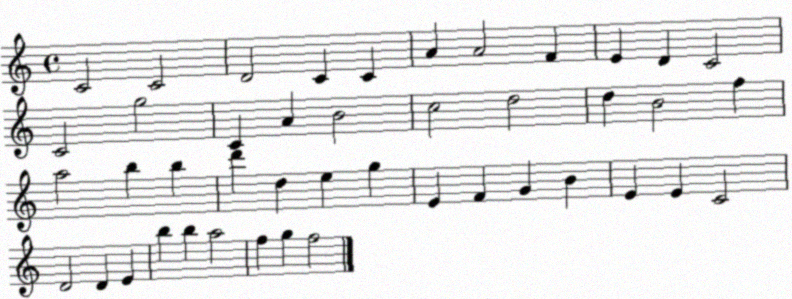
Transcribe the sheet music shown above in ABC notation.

X:1
T:
M:C
L:1/8
K:C
C4 C4 | D4 C2 C2 | A2 A4 F2 | E2 D2 C4 |
C4 g4 | C2 A2 B4 | c4 d4 | d2 B4 f2 |
a4 b2 b2 | d'2 d2 e2 g2 | E2 F2 G2 B2 | E2 E2 C4 |
D4 D2 E2 | b2 b2 a4 | f2 g2 f4 |]